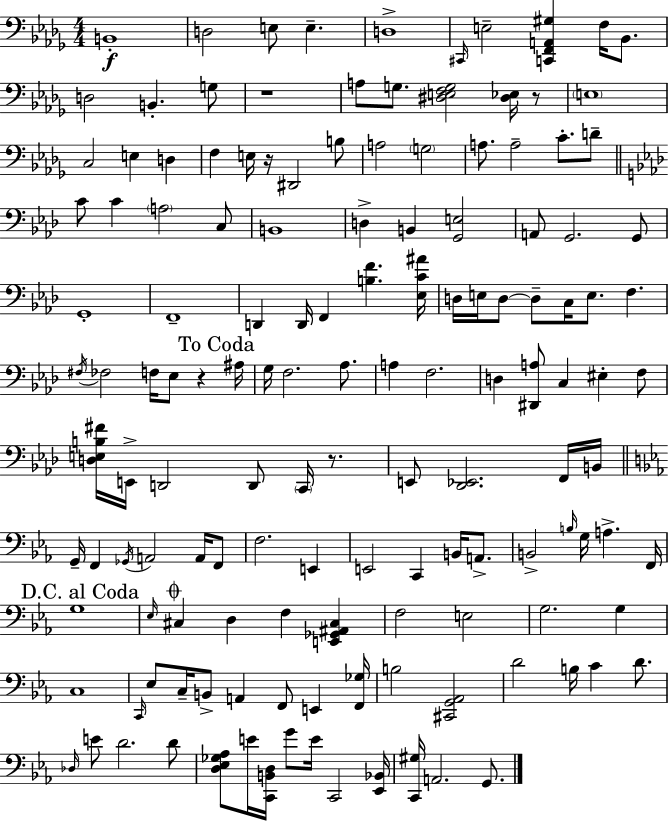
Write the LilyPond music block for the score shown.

{
  \clef bass
  \numericTimeSignature
  \time 4/4
  \key bes \minor
  b,1-.\f | d2 e8 e4.-- | d1-> | \grace { cis,16 } e2-- <c, f, a, gis>4 f16 bes,8. | \break d2 b,4.-. g8 | r1 | a8 g8. <dis e f g>2 <dis ees>16 r8 | \parenthesize e1 | \break c2 e4 d4 | f4 e16 r16 dis,2 b8 | a2 \parenthesize g2 | a8. a2-- c'8.-. d'8-- | \break \bar "||" \break \key f \minor c'8 c'4 \parenthesize a2 c8 | b,1 | d4-> b,4 <g, e>2 | a,8 g,2. g,8 | \break g,1-. | f,1-- | d,4 d,16 f,4 <b f'>4. <ees c' ais'>16 | d16 e16 d8~ d8-- c16 e8. f4. | \break \acciaccatura { fis16 } fes2 f16 ees8 r4 ais16 | \once \override Score.RehearsalMark.break-visibility = #begin-of-line-invisible \once \override Score.RehearsalMark.self-alignment-X = #RIGHT \mark "To Coda" g16 f2. aes8. | a4 f2. | d4 <dis, a>8 c4 eis4-. f8 | \break <d e b fis'>16 e,16-> d,2 d,8 \parenthesize c,16 r8. | e,8 <des, ees,>2. f,16 b,16 | \bar "||" \break \key ees \major g,16-- f,4 \acciaccatura { ges,16 } a,2 a,16 f,8 | f2. e,4 | e,2 c,4 b,16 a,8.-> | b,2-> \grace { b16 } g16 a4.-> f,16 | \break g1 | \once \override Score.RehearsalMark.break-visibility = #begin-of-line-invisible \once \override Score.RehearsalMark.self-alignment-X = #RIGHT \mark "D.C. al Coda" \grace { ees16 } <>^\markup { \musicglyph "scripts.coda" } cis4 d4 f4 <e, ges, ais, cis>4 | f2 e2 | g2. g4 | \break c1 | \grace { c,16 } ees8 c16-- b,8-> a,4 f,8 e,4 <f, ges>16 | b2 <cis, g, aes,>2 | d'2 b16 c'4 d'8. | \break \grace { des16 } e'8 d'2. d'8 | <d ees ges aes>8 e'16 <c, b, d>16 g'8 e'16 c,2 <ees, bes,>16 | <c, gis>16 a,2. g,8. | \bar "|."
}